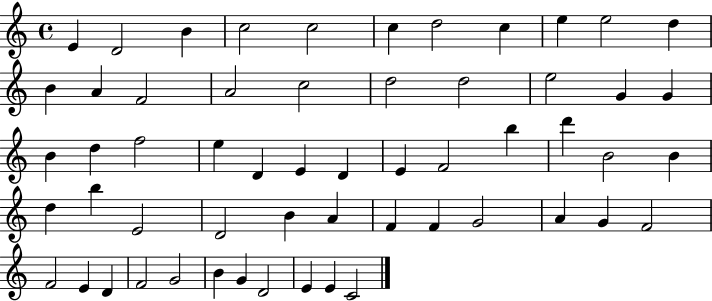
{
  \clef treble
  \time 4/4
  \defaultTimeSignature
  \key c \major
  e'4 d'2 b'4 | c''2 c''2 | c''4 d''2 c''4 | e''4 e''2 d''4 | \break b'4 a'4 f'2 | a'2 c''2 | d''2 d''2 | e''2 g'4 g'4 | \break b'4 d''4 f''2 | e''4 d'4 e'4 d'4 | e'4 f'2 b''4 | d'''4 b'2 b'4 | \break d''4 b''4 e'2 | d'2 b'4 a'4 | f'4 f'4 g'2 | a'4 g'4 f'2 | \break f'2 e'4 d'4 | f'2 g'2 | b'4 g'4 d'2 | e'4 e'4 c'2 | \break \bar "|."
}